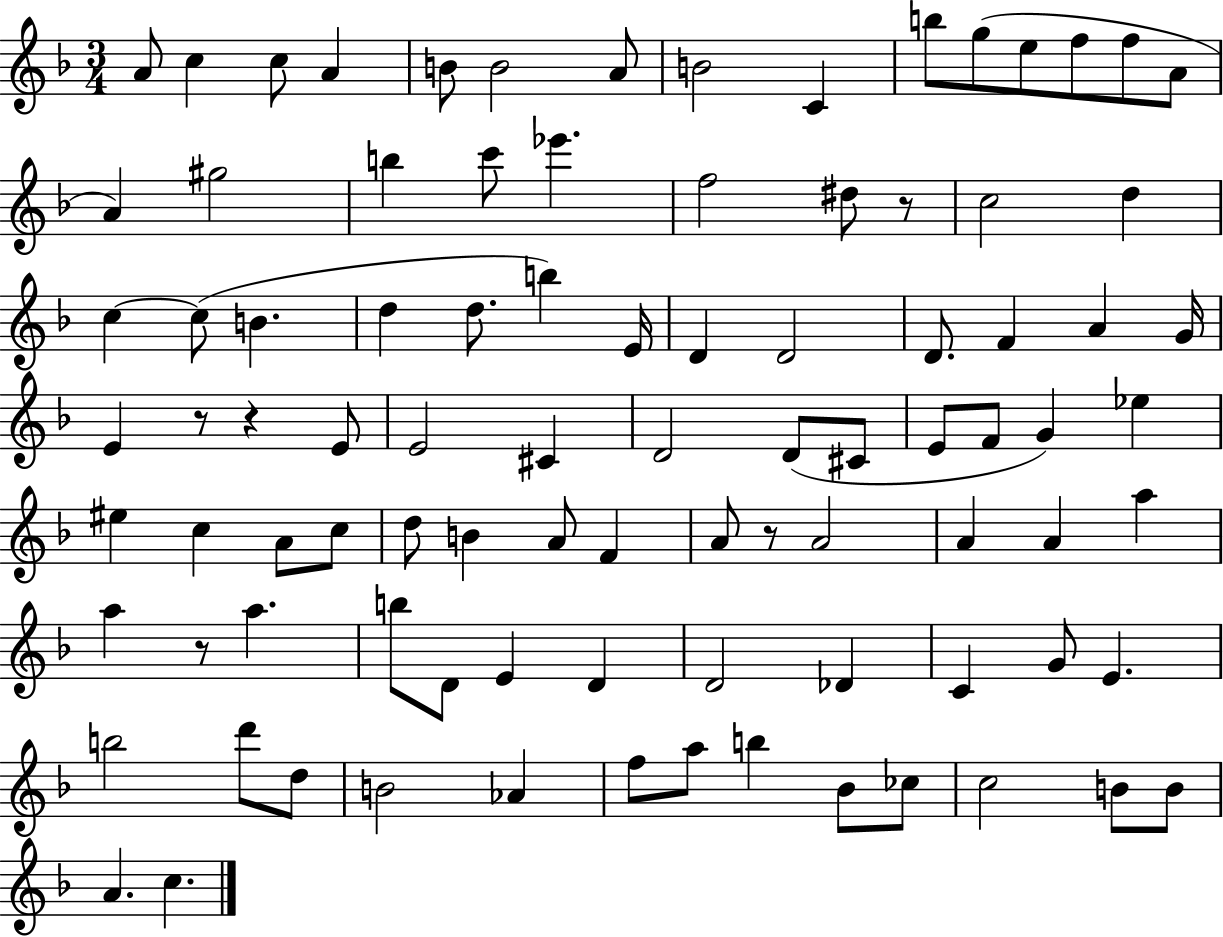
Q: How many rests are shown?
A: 5